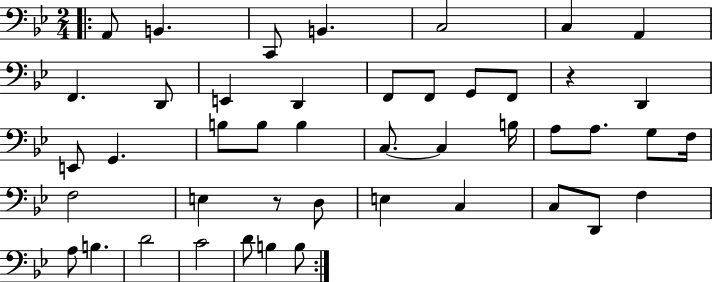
A2/e B2/q. C2/e B2/q. C3/h C3/q A2/q F2/q. D2/e E2/q D2/q F2/e F2/e G2/e F2/e R/q D2/q E2/e G2/q. B3/e B3/e B3/q C3/e. C3/q B3/s A3/e A3/e. G3/e F3/s F3/h E3/q R/e D3/e E3/q C3/q C3/e D2/e F3/q A3/e B3/q. D4/h C4/h D4/e B3/q B3/e